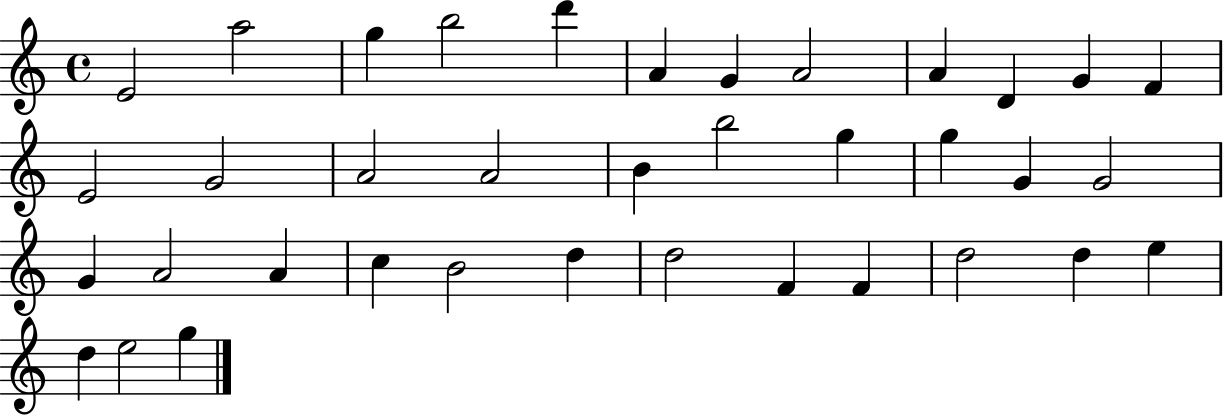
E4/h A5/h G5/q B5/h D6/q A4/q G4/q A4/h A4/q D4/q G4/q F4/q E4/h G4/h A4/h A4/h B4/q B5/h G5/q G5/q G4/q G4/h G4/q A4/h A4/q C5/q B4/h D5/q D5/h F4/q F4/q D5/h D5/q E5/q D5/q E5/h G5/q